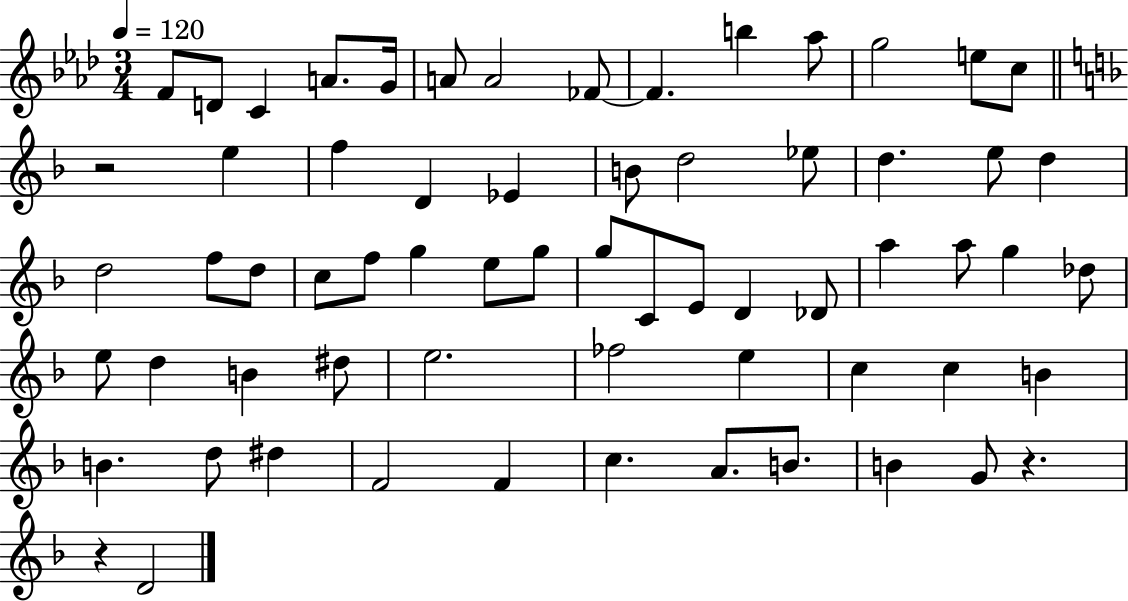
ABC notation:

X:1
T:
M:3/4
L:1/8
Q:1/4=120
K:Ab
F =D C2 =A3/2 G/2 | =A =A4 _F- | _F3 =b2 a | g4 =e c ||
K:F
z4 e2 | f2 D2 _E2 | =B d4 _e | d3 e d2 |
d4 f d | c f g2 e g | g C E D2 _D | a2 a g2 _d |
e d2 =B2 ^d | e6 | _f4 e2 | c2 c2 =B2 |
=B3 d ^d2 | F4 F2 | c3 A3/2 =B3/2 | =B2 G z3 |
z2 D4 |]